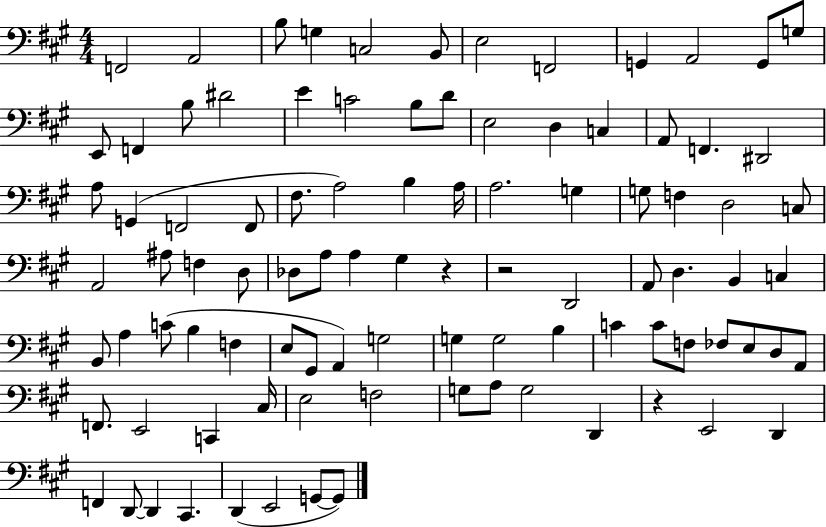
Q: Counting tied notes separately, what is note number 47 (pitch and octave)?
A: A3